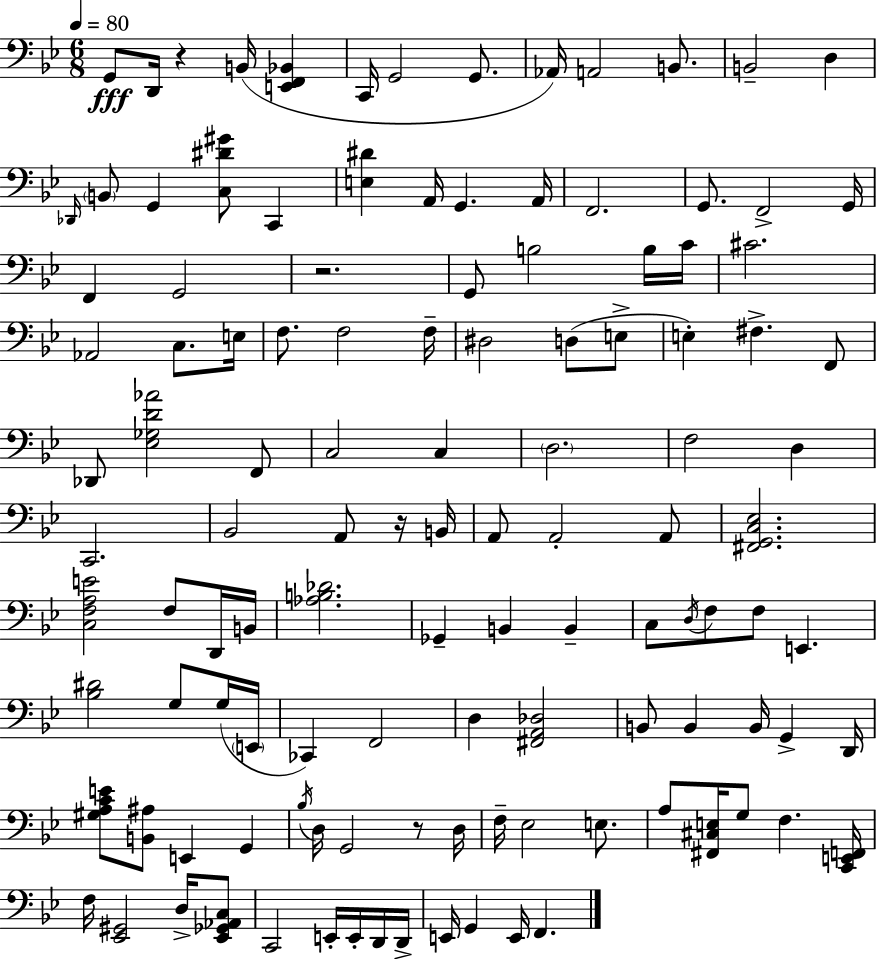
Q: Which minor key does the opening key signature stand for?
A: G minor